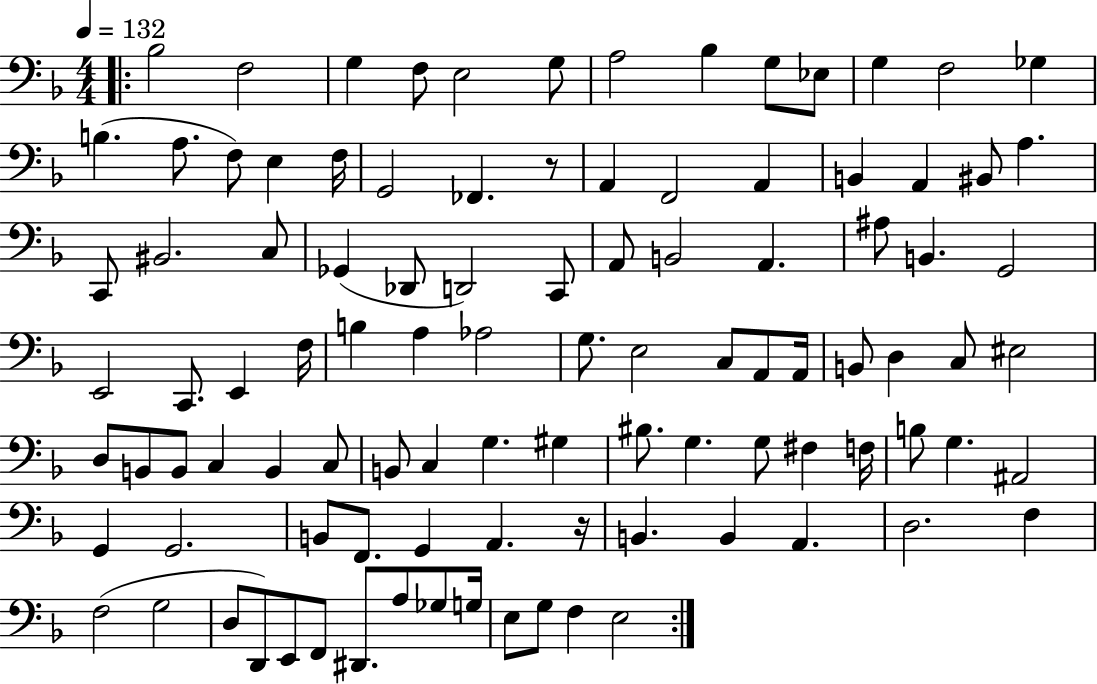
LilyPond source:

{
  \clef bass
  \numericTimeSignature
  \time 4/4
  \key f \major
  \tempo 4 = 132
  \repeat volta 2 { \bar ".|:" bes2 f2 | g4 f8 e2 g8 | a2 bes4 g8 ees8 | g4 f2 ges4 | \break b4.( a8. f8) e4 f16 | g,2 fes,4. r8 | a,4 f,2 a,4 | b,4 a,4 bis,8 a4. | \break c,8 bis,2. c8 | ges,4( des,8 d,2) c,8 | a,8 b,2 a,4. | ais8 b,4. g,2 | \break e,2 c,8. e,4 f16 | b4 a4 aes2 | g8. e2 c8 a,8 a,16 | b,8 d4 c8 eis2 | \break d8 b,8 b,8 c4 b,4 c8 | b,8 c4 g4. gis4 | bis8. g4. g8 fis4 f16 | b8 g4. ais,2 | \break g,4 g,2. | b,8 f,8. g,4 a,4. r16 | b,4. b,4 a,4. | d2. f4 | \break f2( g2 | d8 d,8) e,8 f,8 dis,8. a8 ges8 g16 | e8 g8 f4 e2 | }
}